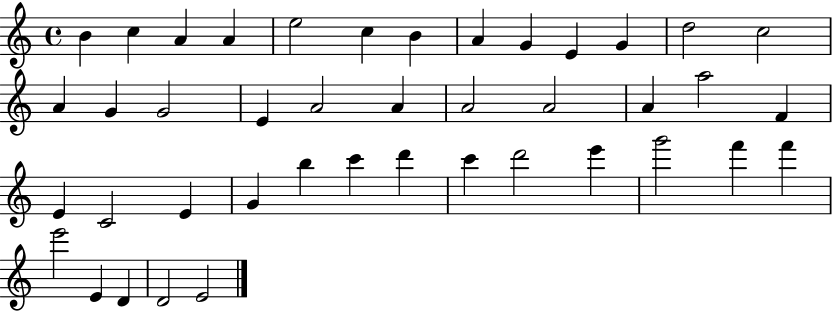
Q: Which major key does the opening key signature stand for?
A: C major